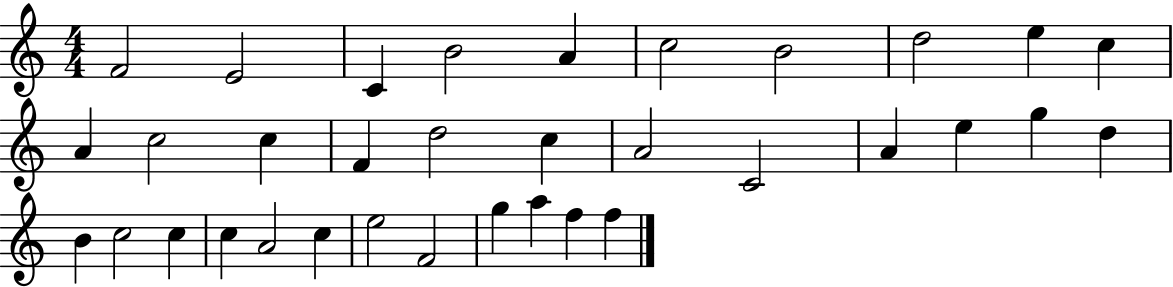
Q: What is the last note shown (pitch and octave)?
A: F5